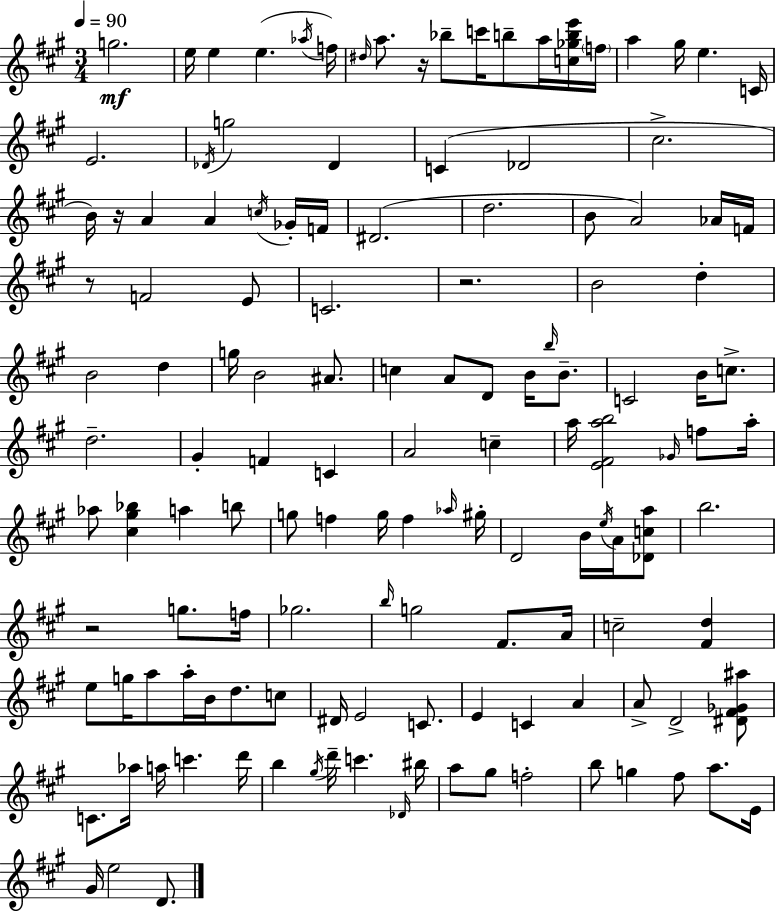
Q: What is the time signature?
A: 3/4